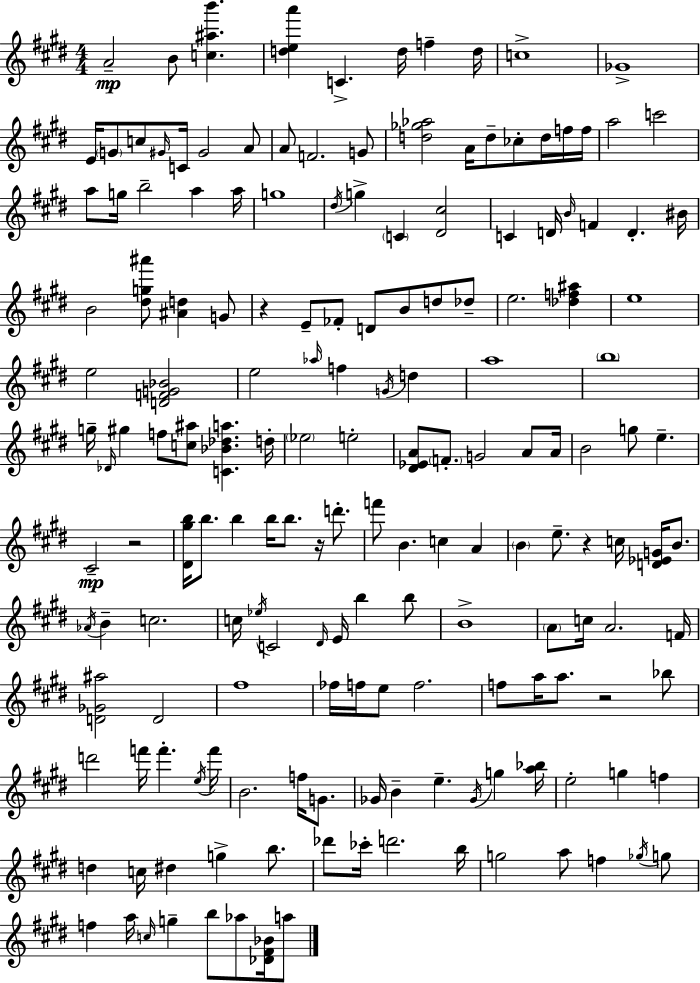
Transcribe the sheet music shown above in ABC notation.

X:1
T:
M:4/4
L:1/8
K:E
!mp!!tenuto!A4 B [=c^ab']3 | [=dea']2 !accent!=C3 =d/2 !tenuto!=f2 =d/2 | !accent!=c8 | !accent!_G8 |
E/2 =G =c {^G/2} =C/2 ^G4 A | A =F6 =G | [=d_g_a]4 =A/2 !tenuto!=d ._c =d/2 =f/2 =f/2 | a4 =c'4 |
a =g/2 !tenuto!b4 a2 a/2 | =g8 | {/d/2} !accent!=g2 =C2 [D^c]4 | =C2 =D/2 {B/2} =F2 .=D3 ^B/2 |
B4 [d=g^a'] [^A=d]2 =G | z2 !tenuto!E ._F =D B =d !tenuto!_d | e6 [_d=f^a]2 | e8 |
e4 [=D=F=G_B]4 | e4 {_a/2} =f2 {/=G/2} =d2 | a8 | b8 |
!tenuto!=g/2 {_D/2} ^g2 =f [=c^a] [=C_B_d=a]3 .=d/2 | _e4 .=e4 | [D_EA] .=F3/2 =G4 A A/2 | B4 =g !tenuto!e3 |
!mp!!tenuto!C4 z4 | [Dgb]/2 b3/2 b2 b/2 b3/2 z/2 .=d'3/2 | =f' B3 =c2 A2 | B2 !tenuto!e3/2 z2 =c/2 [=D_E=G]/2 B3/2 |
{/_A/2} !tenuto!B2 =c6 | =c/2 {/_e/2} =C4 {D/2} =E/2 b2 b | !accent!B8 | A =c/2 A6 =F/2 |
[=D_G^a]4 =D4 | f8 | _f/2 =f/2 e =f6 | =f a/2 a3/2 z4 _b |
=d'4 =f'/2 .=f'3 {/e/2} =f'/2 | B6 =f/2 =G3/2 | _G/2 !tenuto!B2 !tenuto!e3 {/_G/2} =g2 [a_b]/2 | .e4 =g2 =f2 |
=d2 =c/2 ^d2 !accent!=g2 b3/2 | _d' ._c'/2 =d'6 b/2 | =g4 a =f2 {/_g/2} =g | =f2 a/2 {=c/2} !tenuto!=g2 b _a [_D^F_B]/2 =a |]